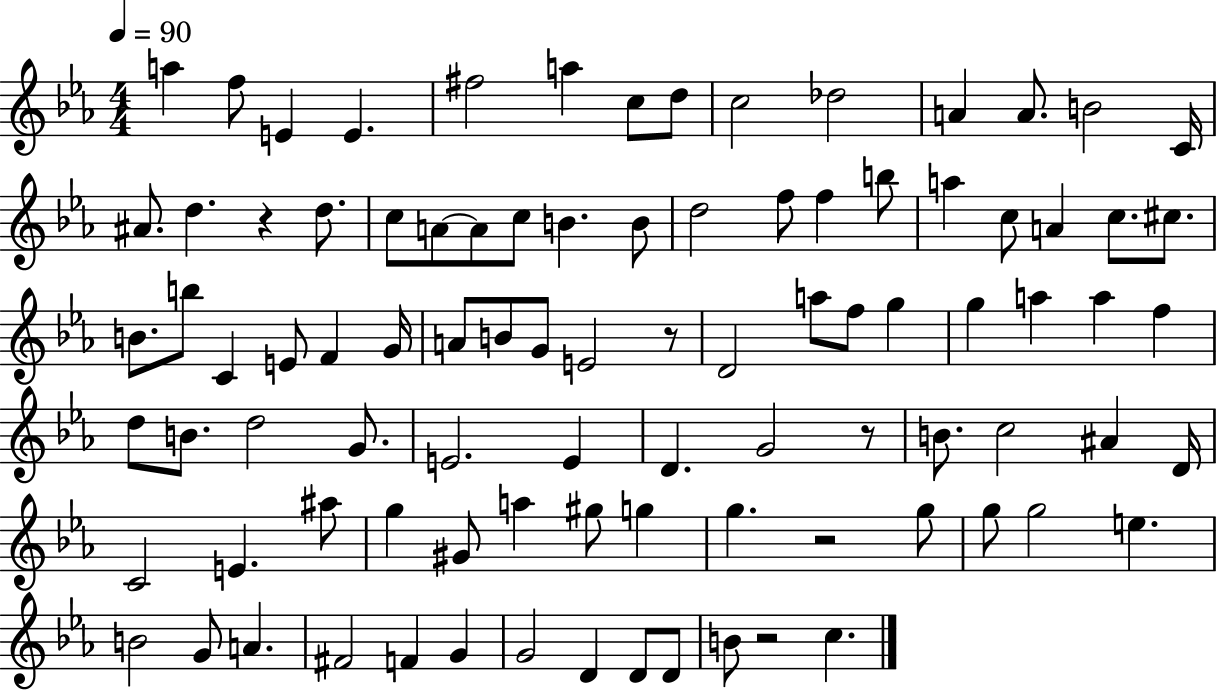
A5/q F5/e E4/q E4/q. F#5/h A5/q C5/e D5/e C5/h Db5/h A4/q A4/e. B4/h C4/s A#4/e. D5/q. R/q D5/e. C5/e A4/e A4/e C5/e B4/q. B4/e D5/h F5/e F5/q B5/e A5/q C5/e A4/q C5/e. C#5/e. B4/e. B5/e C4/q E4/e F4/q G4/s A4/e B4/e G4/e E4/h R/e D4/h A5/e F5/e G5/q G5/q A5/q A5/q F5/q D5/e B4/e. D5/h G4/e. E4/h. E4/q D4/q. G4/h R/e B4/e. C5/h A#4/q D4/s C4/h E4/q. A#5/e G5/q G#4/e A5/q G#5/e G5/q G5/q. R/h G5/e G5/e G5/h E5/q. B4/h G4/e A4/q. F#4/h F4/q G4/q G4/h D4/q D4/e D4/e B4/e R/h C5/q.